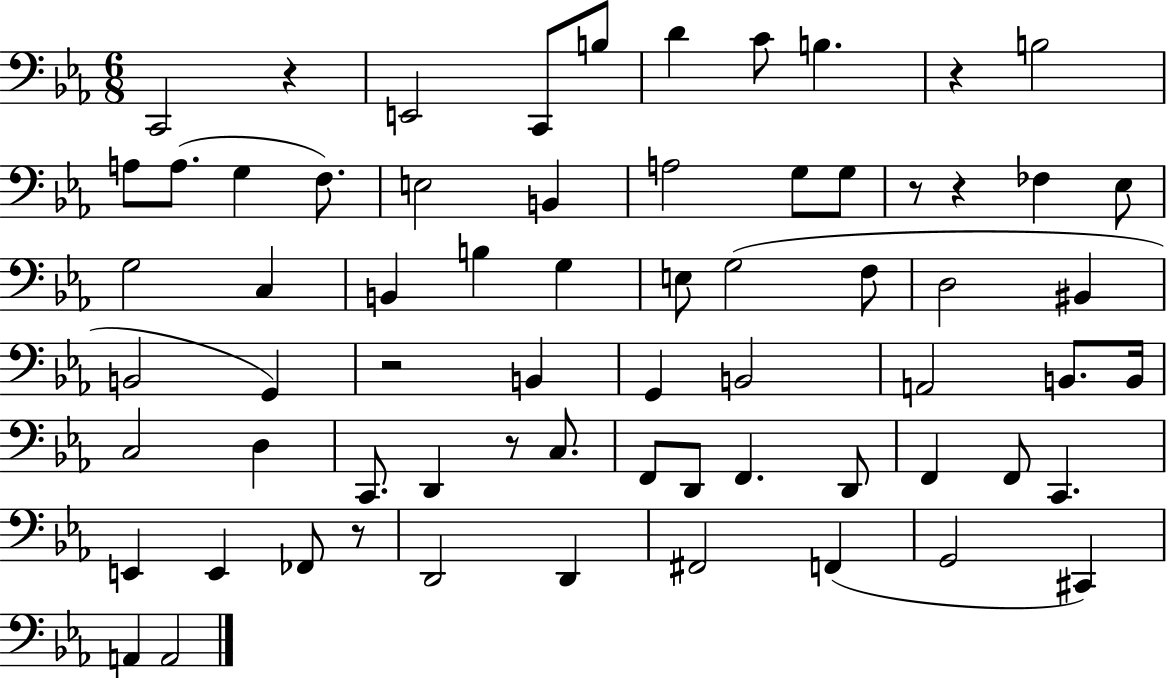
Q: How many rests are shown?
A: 7